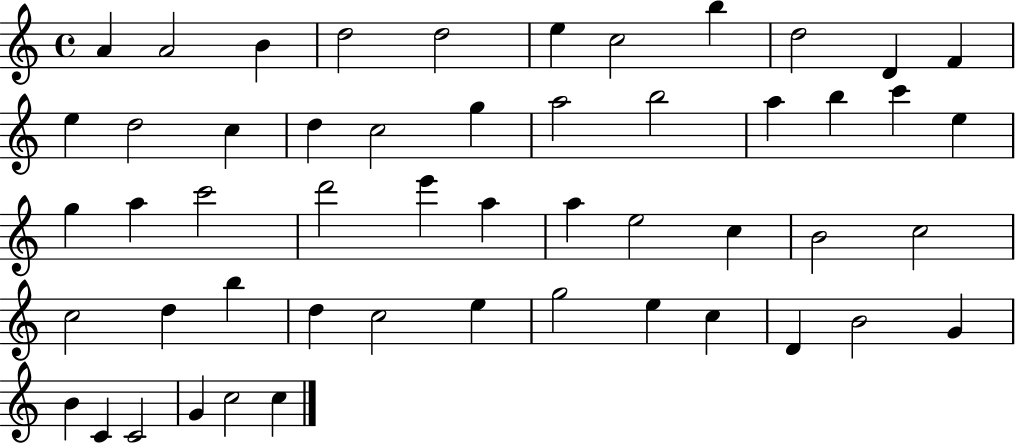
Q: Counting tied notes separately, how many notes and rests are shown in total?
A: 52